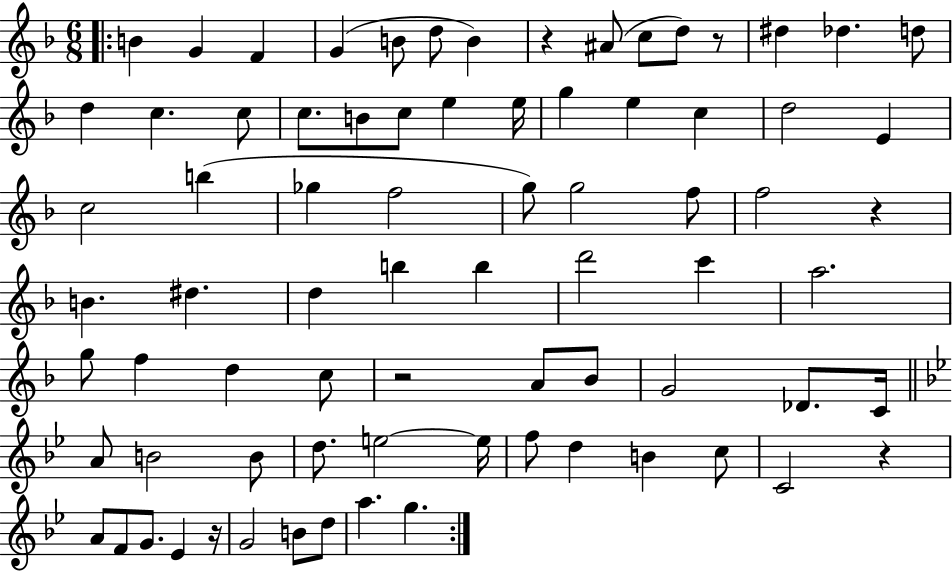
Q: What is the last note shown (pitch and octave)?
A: G5